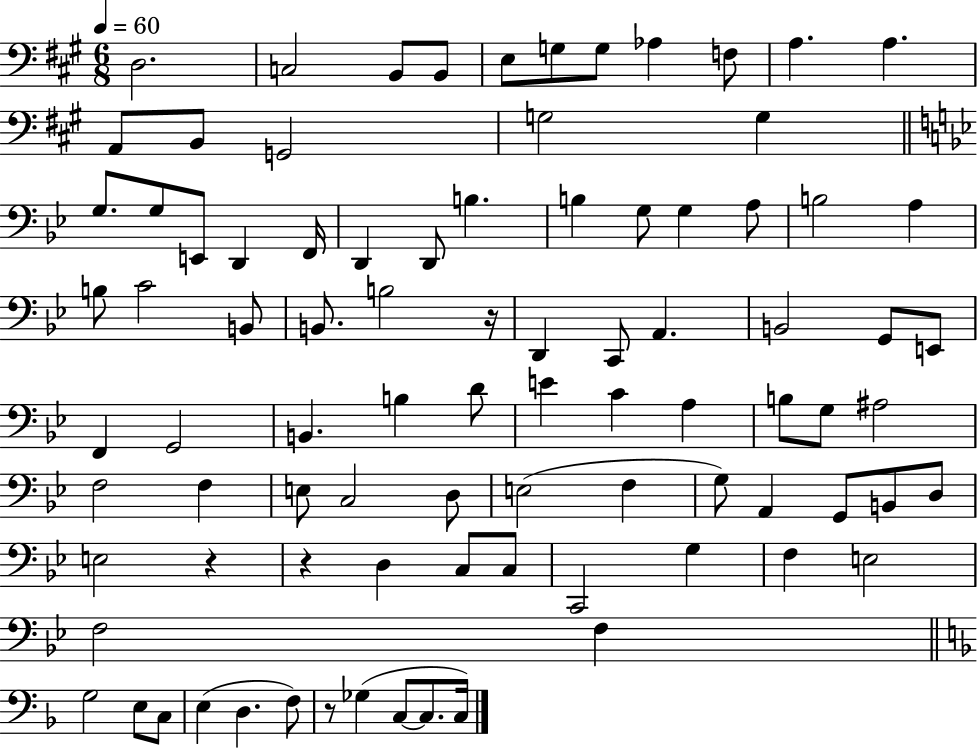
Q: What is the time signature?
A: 6/8